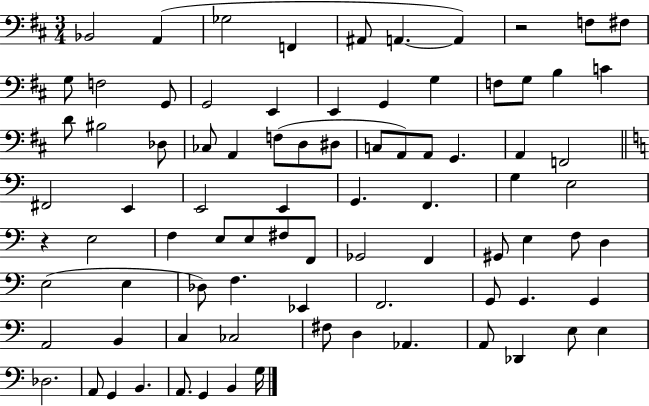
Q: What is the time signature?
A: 3/4